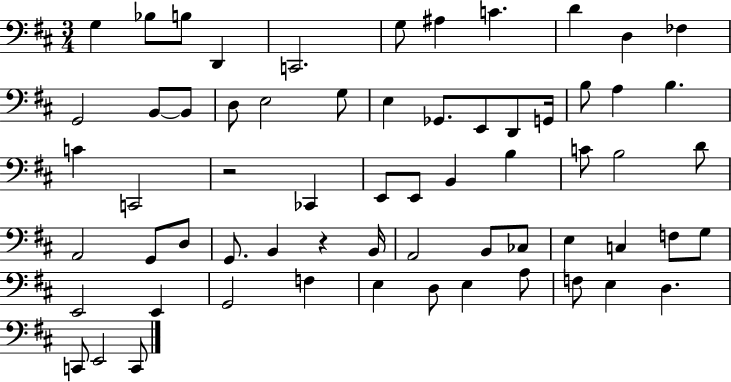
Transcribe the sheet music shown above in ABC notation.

X:1
T:
M:3/4
L:1/8
K:D clef=bass
G,2 _B, =B, D,,2 | =C,,6 | G, ^A,2 =C3 | D2 D,2 _F,2 |
G,,4 B,,- B,, | D, E,4 G, | E,2 _G,,3/2 E,, D,, =G,,/2 | B, A,2 B,3 |
=C2 =C,,4 | z4 _C,,2 | E,, E,, B,,2 B,2 | =C B,4 D |
A,,4 G,, D, | G,,3/2 B,,2 z2 B,,/2 | A,,4 B,, _C, | E,2 =C,2 =F, G, |
E,,4 E,,2 | G,,4 =F,2 | E,2 D, E,2 A, | =F, E,2 D,3 |
=C,, E,,4 =C,, |]